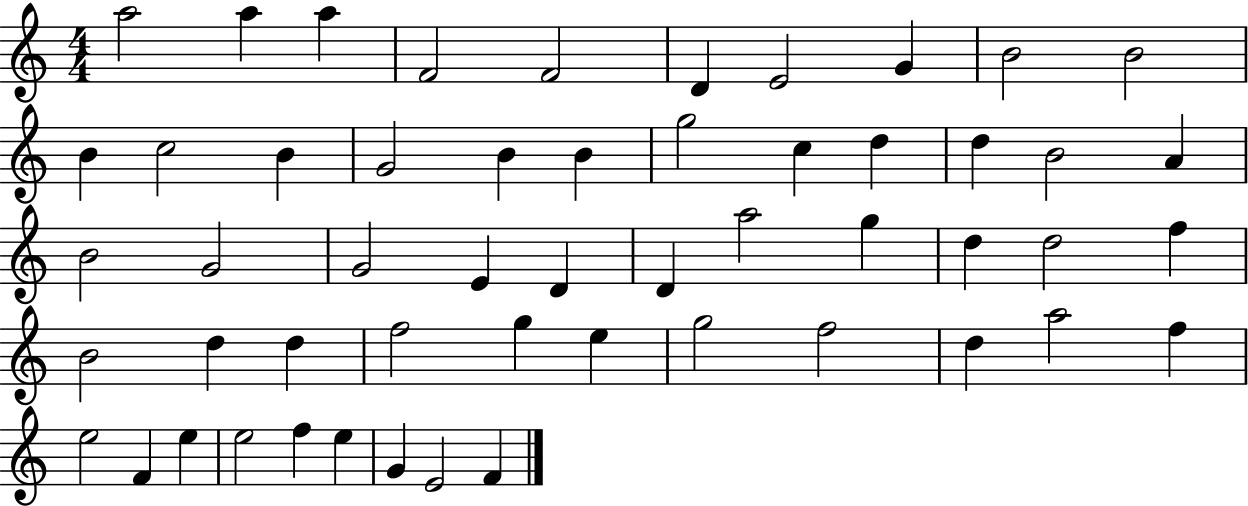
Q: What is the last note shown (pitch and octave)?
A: F4